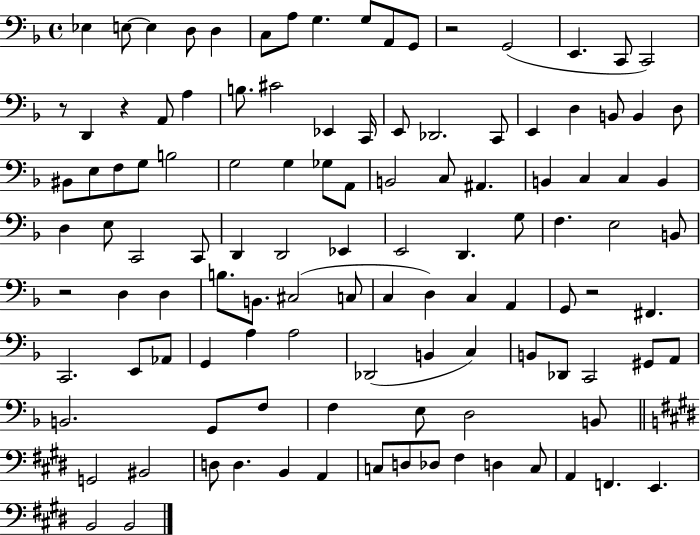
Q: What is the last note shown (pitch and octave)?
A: B2